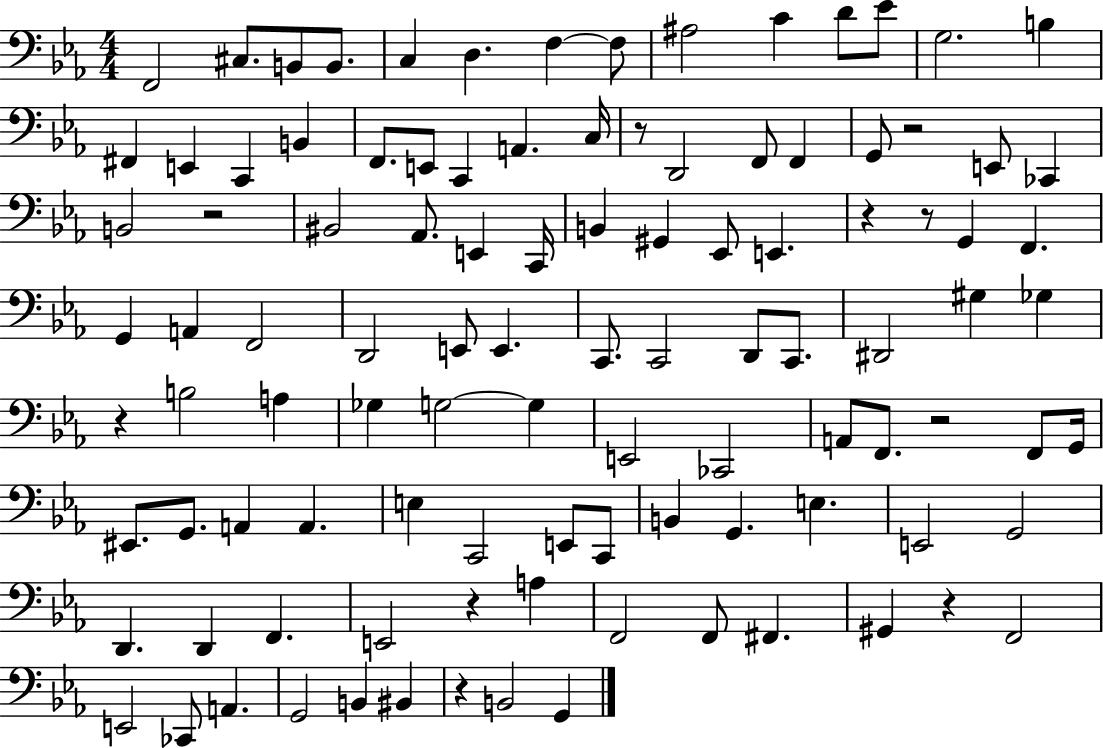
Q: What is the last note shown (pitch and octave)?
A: G2